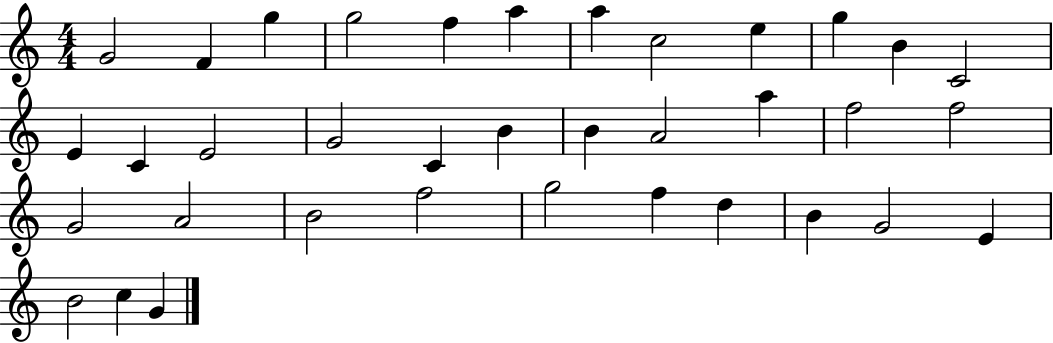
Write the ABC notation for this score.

X:1
T:
M:4/4
L:1/8
K:C
G4 F2 g2 | g4 f2 a2 | a2 c4 e2 | g2 B2 C4 |
E2 C2 E4 | G4 C2 B2 | B2 A4 a2 | f4 f4 |
G4 A4 | B4 f4 | g4 f2 d2 | B2 G4 E2 |
B4 c2 G2 |]